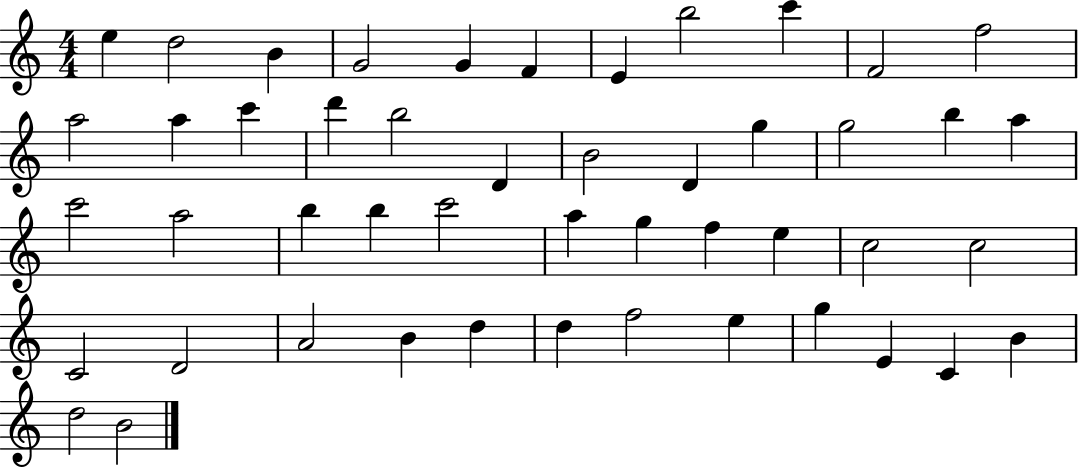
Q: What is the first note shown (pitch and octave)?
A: E5